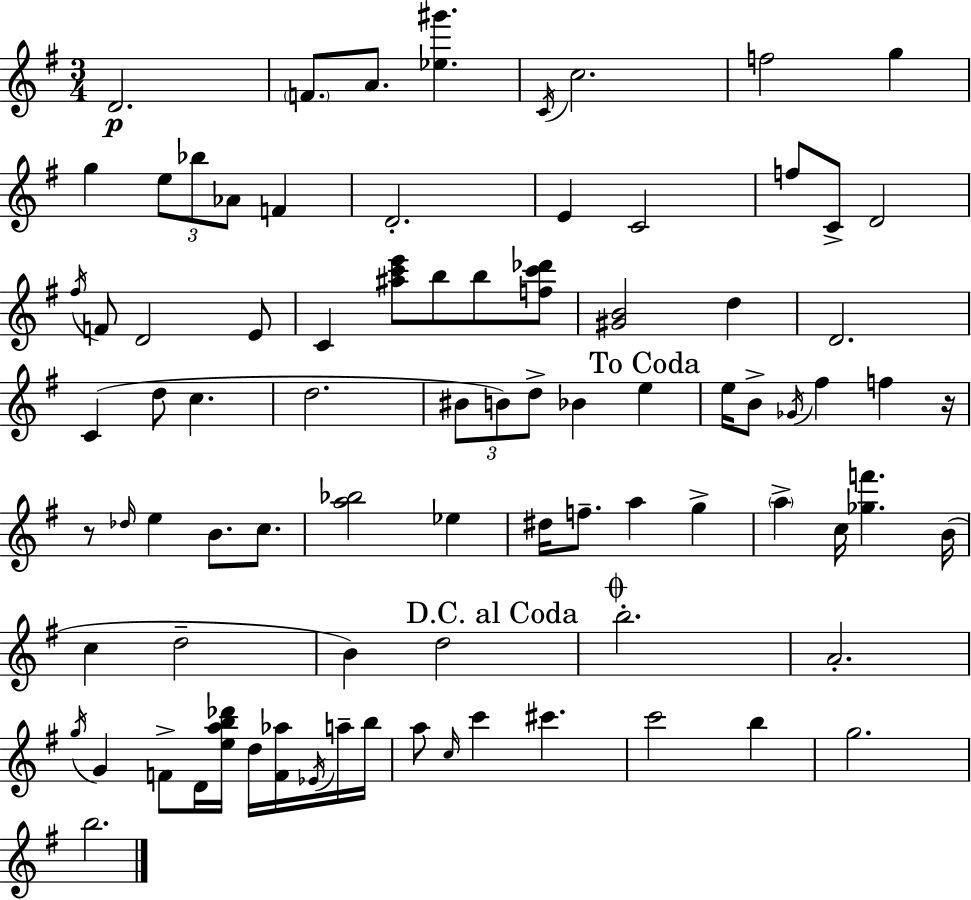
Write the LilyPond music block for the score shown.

{
  \clef treble
  \numericTimeSignature
  \time 3/4
  \key g \major
  d'2.\p | \parenthesize f'8. a'8. <ees'' gis'''>4. | \acciaccatura { c'16 } c''2. | f''2 g''4 | \break g''4 \tuplet 3/2 { e''8 bes''8 aes'8 } f'4 | d'2.-. | e'4 c'2 | f''8 c'8-> d'2 | \break \acciaccatura { fis''16 } f'8 d'2 e'8 | c'4 <ais'' c''' e'''>8 b''8 b''8 <f'' c''' des'''>8 | <gis' b'>2 d''4 | d'2. | \break c'4( d''8 c''4. | d''2. | \tuplet 3/2 { bis'8 b'8) d''8-> } bes'4 e''4 | \once \override Score.RehearsalMark.break-visibility = #begin-of-line-invisible \once \override Score.RehearsalMark.self-alignment-X = #RIGHT \mark "To Coda" e''16 b'8-> \acciaccatura { ges'16 } fis''4 f''4 r16 | \break r8 \grace { des''16 } e''4 b'8. c''8. | <a'' bes''>2 ees''4 | dis''16 f''8.-- a''4 g''4-> | \parenthesize a''4-> c''16 <ges'' f'''>4. b'16( | \break c''4 d''2-- | b'4) d''2 | \once \override Score.RehearsalMark.break-visibility = #begin-of-line-invisible \once \override Score.RehearsalMark.self-alignment-X = #RIGHT \mark "D.C. al Coda" <>^\markup { \musicglyph "scripts.coda" } b''2.-. | a'2.-. | \break \acciaccatura { g''16 } g'4 f'8-> d'16 <e'' a'' b'' des'''>16 d''16 <f' aes''>16 \acciaccatura { ees'16 } a''16-- b''16 | a''8 \grace { c''16 } c'''4 cis'''4. | c'''2 b''4 | g''2. | \break b''2. | \bar "|."
}